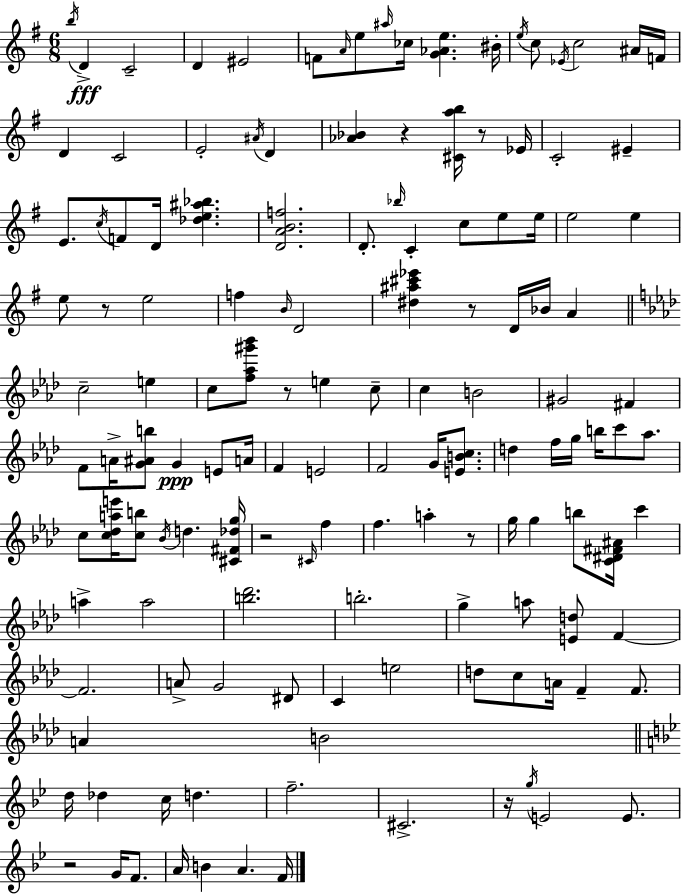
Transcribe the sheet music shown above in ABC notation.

X:1
T:
M:6/8
L:1/8
K:Em
{/b/2} !fff!!accent!D2 !tenuto!C4 | D2 ^E4 | =F {A/2} e {^a/2} _c/2 [G_Ae]3 .^B/2 | {/e/2} c {/_E/2} c4 ^A/2 =F/2 |
D2 C4 | .E4 {/^A/2} D2 | [_A_B]2 z2 [^C=a=b]/2 z _E/2 | .C4 !tenuto!^E2 |
E3/2 {/c/2} =F D/2 [_de^a_b]3 | [DAB=f]6 | .D3/2 {_b/2} .C2 c e e/2 | e4 e2 |
e z e4 | =f2 {B/2} D4 | [^d^a^c'_e']2 z =D/2 _B/2 =A2 ||
K:Ab
!tenuto!c4 =e2 | c [fa^g'b'] z =e2 !tenuto!c | c2 =B4 | ^G4 ^F2 |
F !accent!=A/2 [G^A=b] !ppp!G2 =E =A/2 | F2 =E4 | F4 G/2 [=E=Bc]3/2 | =d2 f/2 g/2 =b/2 c' a3/2 |
c [cd=a=e']/2 [c=b] {/_B/2} =d3 [^C^F_dg]/2 | z4 {^C/2} f2 | f3 .=a2 z | g/2 g2 =b [C^D^F^A]/2 c'2 |
!accent!=a2 =a4 | [=bd']6 | .=b6 | !accent!g2 =a [=E=d] F2- |
F6 | !accent!=A G4 ^D | C2 =e4 | =d c =A/2 !tenuto!F2 F3/2 |
=A2 =B4 ||
K:Gm
d/2 _d2 c/2 =d3 | !tenuto!f6 | !accent!^C6 | z/2 {/g/2} =E4 =E3/2 |
z4 G/2 F3/2 | A/2 =B2 A3 F/2 |]